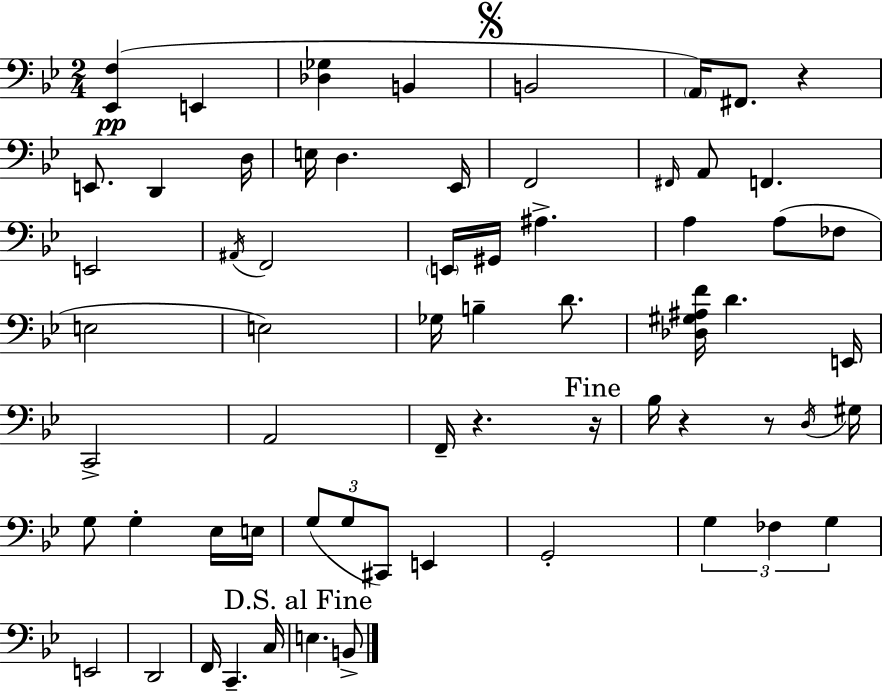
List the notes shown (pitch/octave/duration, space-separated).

[Eb2,F3]/q E2/q [Db3,Gb3]/q B2/q B2/h A2/s F#2/e. R/q E2/e. D2/q D3/s E3/s D3/q. Eb2/s F2/h {F#2/s} A2/e F2/q. E2/h {A#2/s} F2/h E2/s G#2/s A#3/q. A3/q A3/e Fb3/e E3/h E3/h Gb3/s B3/q D4/e. [Db3,G#3,A#3,F4]/s D4/q. E2/s C2/h A2/h F2/s R/q. R/s Bb3/s R/q R/e {D3/s} G#3/s G3/e G3/q Eb3/s E3/s 3(G3/e G3/e C#2/e) E2/q G2/h 3(G3/q Fb3/q G3/q) E2/h D2/h F2/s C2/q. C3/s E3/q. B2/e